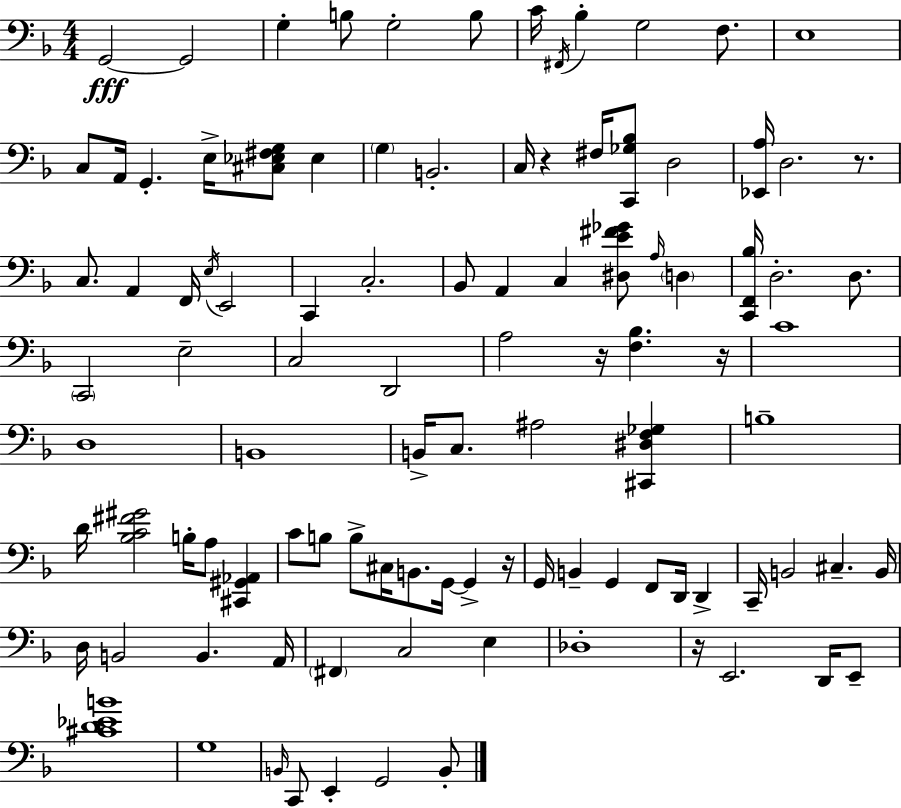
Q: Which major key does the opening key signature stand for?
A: F major